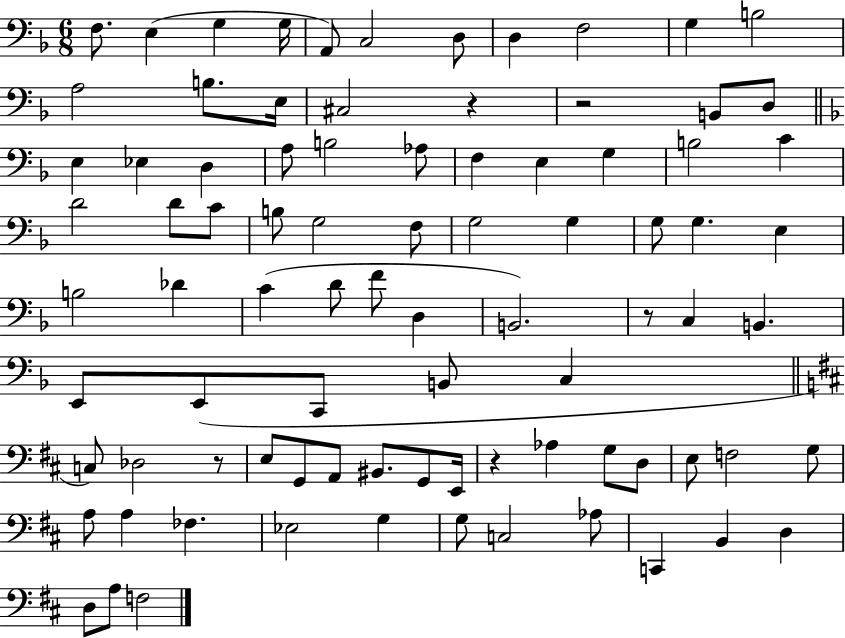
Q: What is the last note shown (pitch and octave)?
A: F3